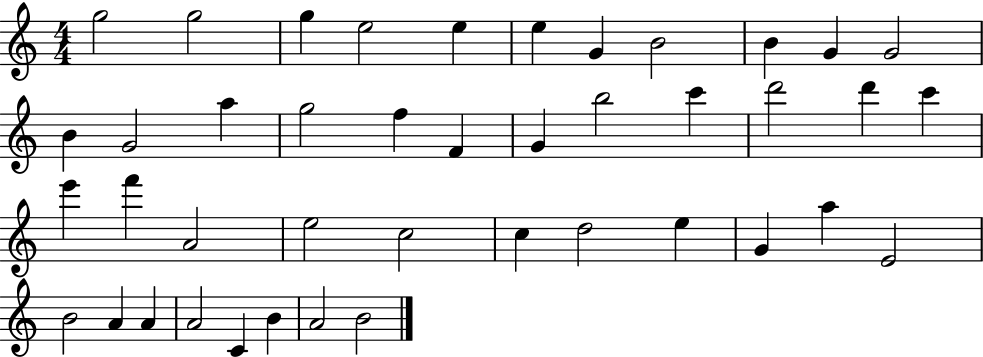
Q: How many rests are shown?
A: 0